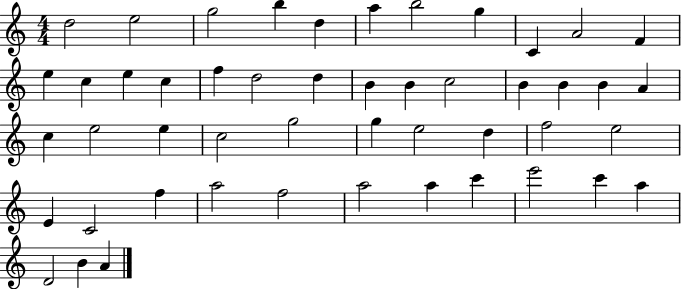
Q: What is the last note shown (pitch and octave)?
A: A4